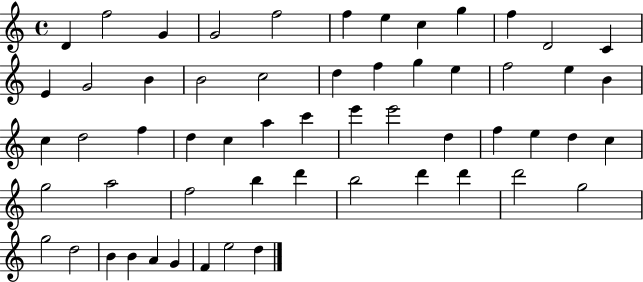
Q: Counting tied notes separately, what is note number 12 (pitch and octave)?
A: C4